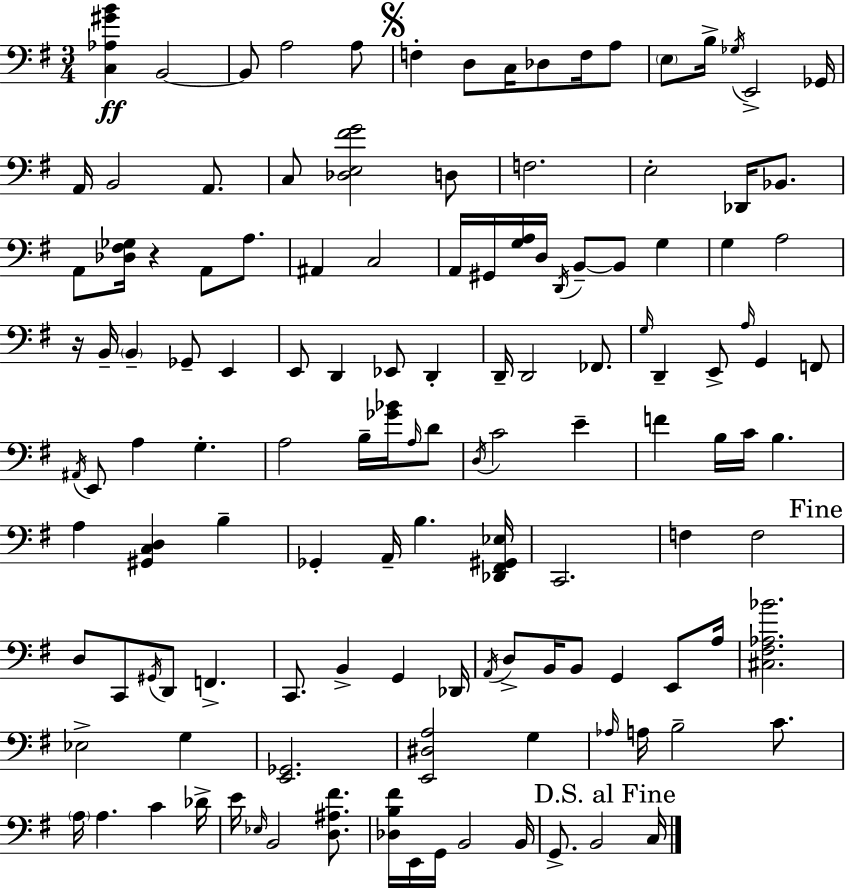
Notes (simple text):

[C3,Ab3,G#4,B4]/q B2/h B2/e A3/h A3/e F3/q D3/e C3/s Db3/e F3/s A3/e E3/e B3/s {Gb3/s} E2/h Gb2/s A2/s B2/h A2/e. C3/e [Db3,E3,F#4,G4]/h D3/e F3/h. E3/h Db2/s Bb2/e. A2/e [Db3,F#3,Gb3]/s R/q A2/e A3/e. A#2/q C3/h A2/s G#2/s [G3,A3]/s D3/s {D2/s} B2/e B2/e G3/q G3/q A3/h R/s B2/s B2/q Gb2/e E2/q E2/e D2/q Eb2/e D2/q D2/s D2/h Fb2/e. {G3/s} D2/q E2/e {A3/s} G2/q F2/e {A#2/s} E2/e A3/q G3/q. A3/h B3/s [Gb4,Bb4]/s {A3/s} D4/e {D3/s} C4/h E4/q F4/q B3/s C4/s B3/q. A3/q [G#2,C3,D3]/q B3/q Gb2/q A2/s B3/q. [Db2,F#2,G#2,Eb3]/s C2/h. F3/q F3/h D3/e C2/e {G#2/s} D2/e F2/q. C2/e. B2/q G2/q Db2/s {A2/s} D3/e B2/s B2/e G2/q E2/e A3/s [C#3,F#3,Ab3,Bb4]/h. Eb3/h G3/q [E2,Gb2]/h. [E2,D#3,A3]/h G3/q {Ab3/s} A3/s B3/h C4/e. A3/s A3/q. C4/q Db4/s E4/s {Eb3/s} B2/h [D3,A#3,F#4]/e. [Db3,B3,F#4]/s E2/s G2/s B2/h B2/s G2/e. B2/h C3/s